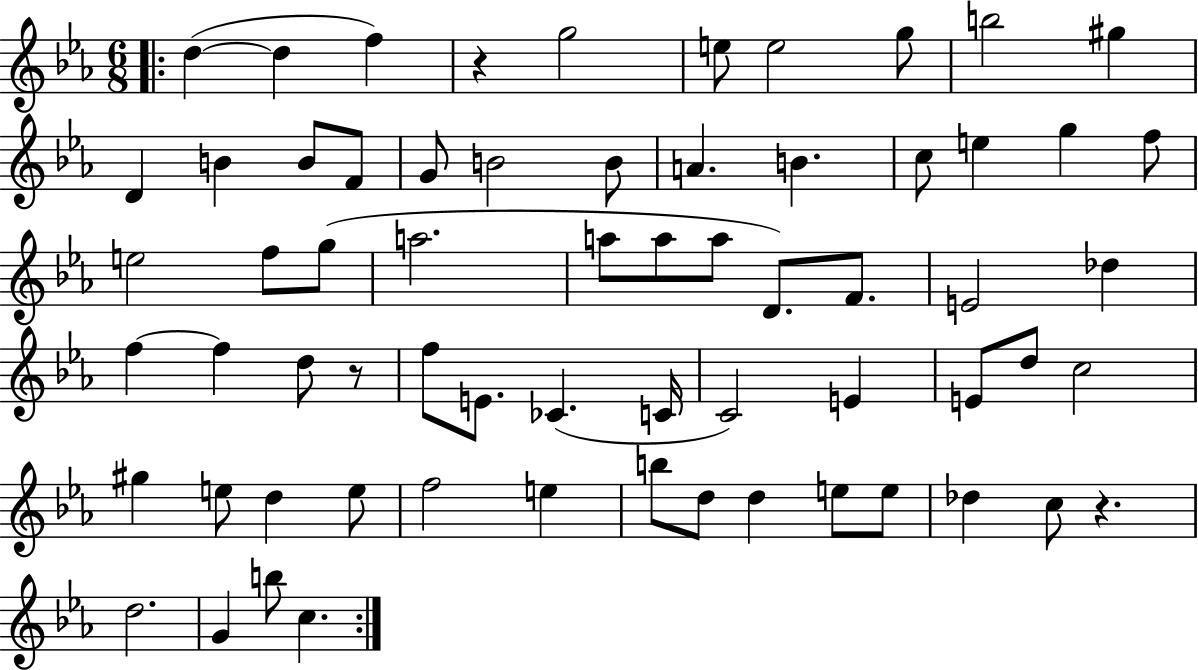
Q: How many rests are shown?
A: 3